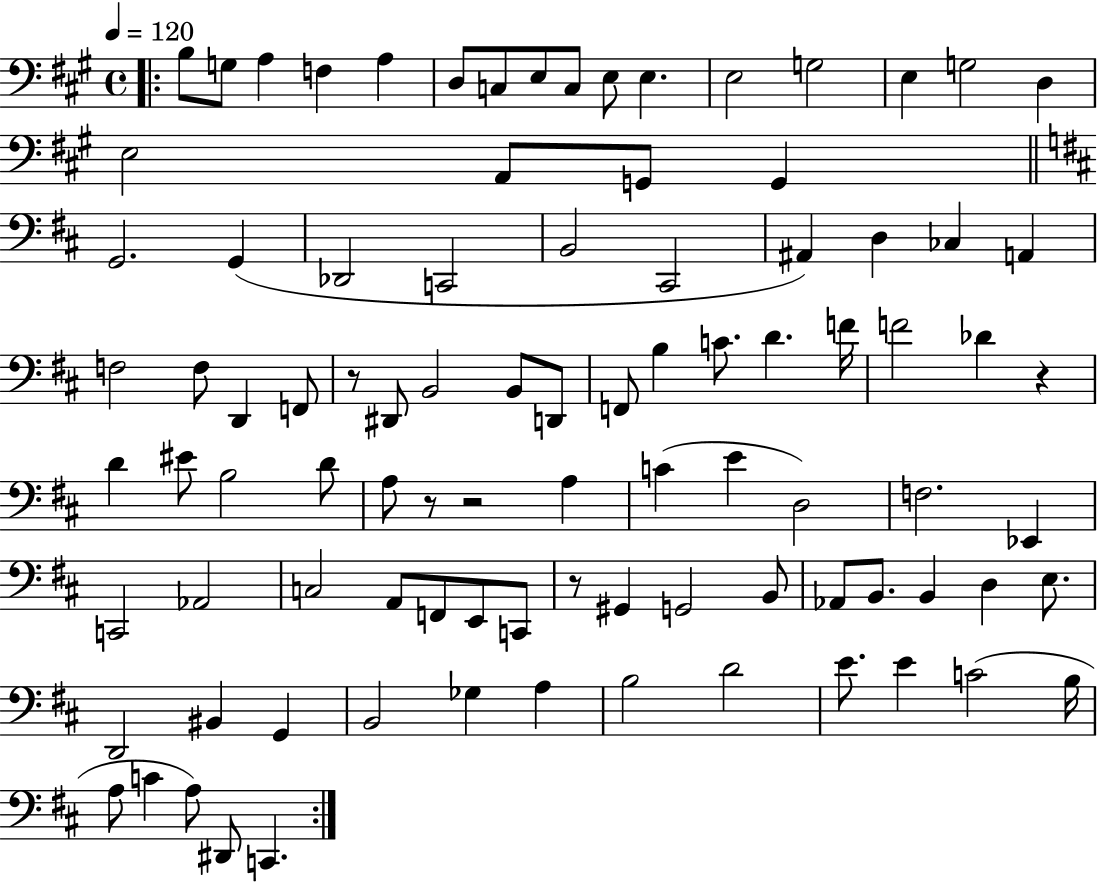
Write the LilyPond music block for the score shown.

{
  \clef bass
  \time 4/4
  \defaultTimeSignature
  \key a \major
  \tempo 4 = 120
  \repeat volta 2 { \bar ".|:" b8 g8 a4 f4 a4 | d8 c8 e8 c8 e8 e4. | e2 g2 | e4 g2 d4 | \break e2 a,8 g,8 g,4 | \bar "||" \break \key d \major g,2. g,4( | des,2 c,2 | b,2 cis,2 | ais,4) d4 ces4 a,4 | \break f2 f8 d,4 f,8 | r8 dis,8 b,2 b,8 d,8 | f,8 b4 c'8. d'4. f'16 | f'2 des'4 r4 | \break d'4 eis'8 b2 d'8 | a8 r8 r2 a4 | c'4( e'4 d2) | f2. ees,4 | \break c,2 aes,2 | c2 a,8 f,8 e,8 c,8 | r8 gis,4 g,2 b,8 | aes,8 b,8. b,4 d4 e8. | \break d,2 bis,4 g,4 | b,2 ges4 a4 | b2 d'2 | e'8. e'4 c'2( b16 | \break a8 c'4 a8) dis,8 c,4. | }
}